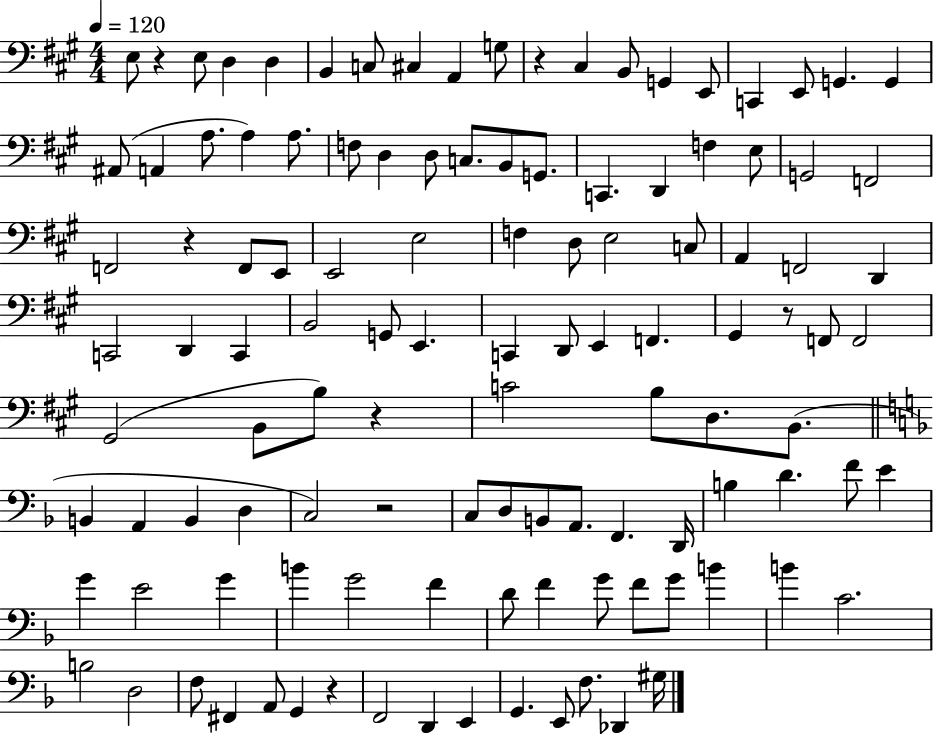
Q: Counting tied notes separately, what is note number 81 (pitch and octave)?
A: E4